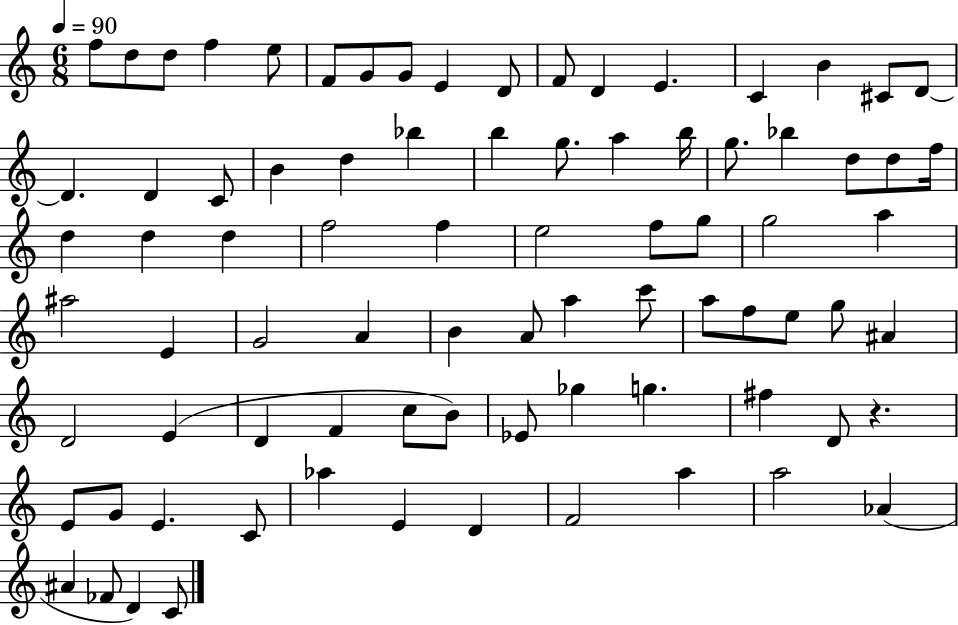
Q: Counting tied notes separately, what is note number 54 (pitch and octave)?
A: G5